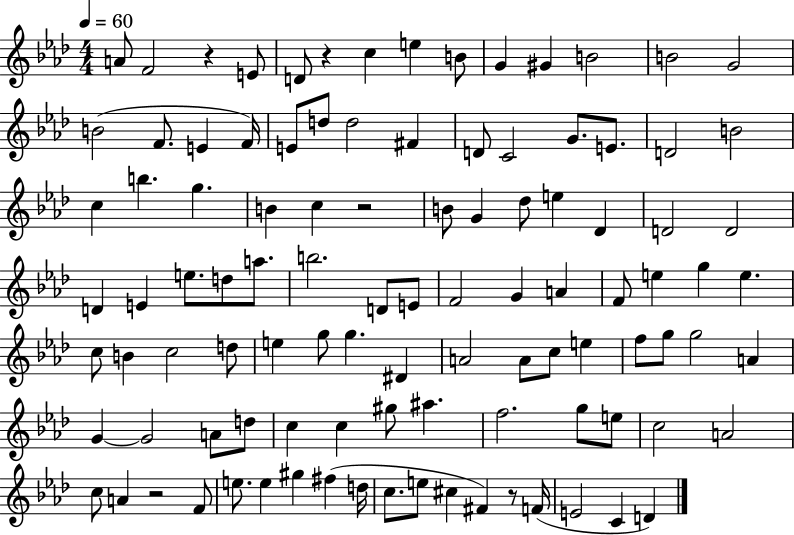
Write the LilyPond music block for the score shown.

{
  \clef treble
  \numericTimeSignature
  \time 4/4
  \key aes \major
  \tempo 4 = 60
  a'8 f'2 r4 e'8 | d'8 r4 c''4 e''4 b'8 | g'4 gis'4 b'2 | b'2 g'2 | \break b'2( f'8. e'4 f'16) | e'8 d''8 d''2 fis'4 | d'8 c'2 g'8. e'8. | d'2 b'2 | \break c''4 b''4. g''4. | b'4 c''4 r2 | b'8 g'4 des''8 e''4 des'4 | d'2 d'2 | \break d'4 e'4 e''8. d''8 a''8. | b''2. d'8 e'8 | f'2 g'4 a'4 | f'8 e''4 g''4 e''4. | \break c''8 b'4 c''2 d''8 | e''4 g''8 g''4. dis'4 | a'2 a'8 c''8 e''4 | f''8 g''8 g''2 a'4 | \break g'4~ g'2 a'8 d''8 | c''4 c''4 gis''8 ais''4. | f''2. g''8 e''8 | c''2 a'2 | \break c''8 a'4 r2 f'8 | e''8. e''4 gis''4 fis''4( d''16 | c''8. e''8 cis''4 fis'4) r8 f'16( | e'2 c'4 d'4) | \break \bar "|."
}